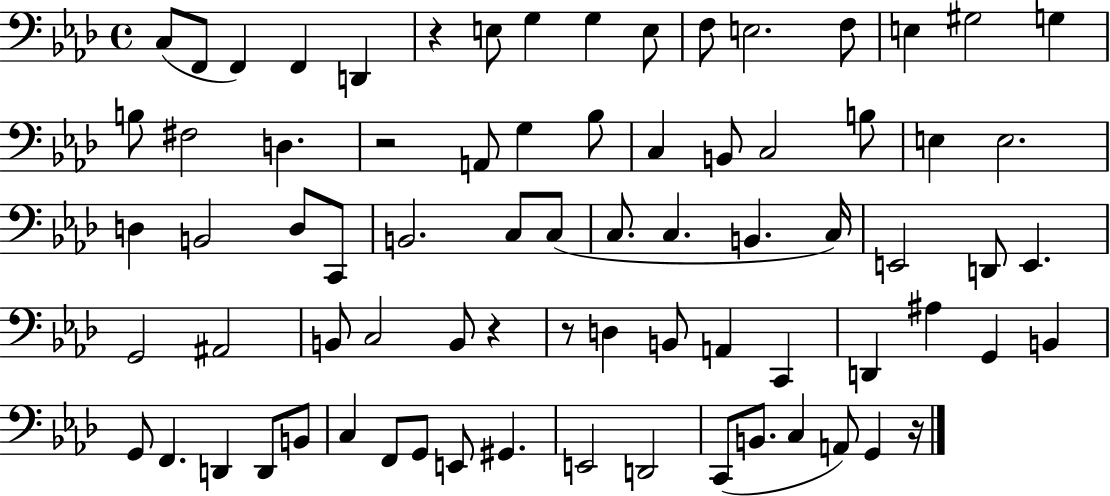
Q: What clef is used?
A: bass